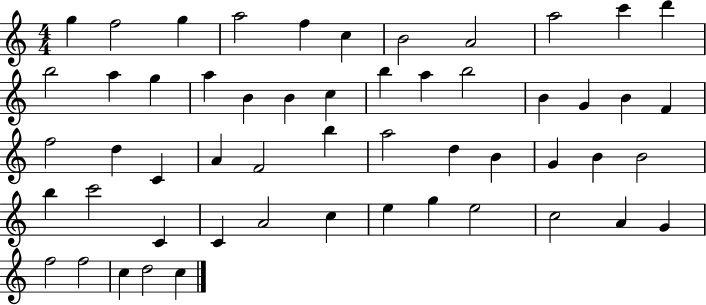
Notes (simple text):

G5/q F5/h G5/q A5/h F5/q C5/q B4/h A4/h A5/h C6/q D6/q B5/h A5/q G5/q A5/q B4/q B4/q C5/q B5/q A5/q B5/h B4/q G4/q B4/q F4/q F5/h D5/q C4/q A4/q F4/h B5/q A5/h D5/q B4/q G4/q B4/q B4/h B5/q C6/h C4/q C4/q A4/h C5/q E5/q G5/q E5/h C5/h A4/q G4/q F5/h F5/h C5/q D5/h C5/q